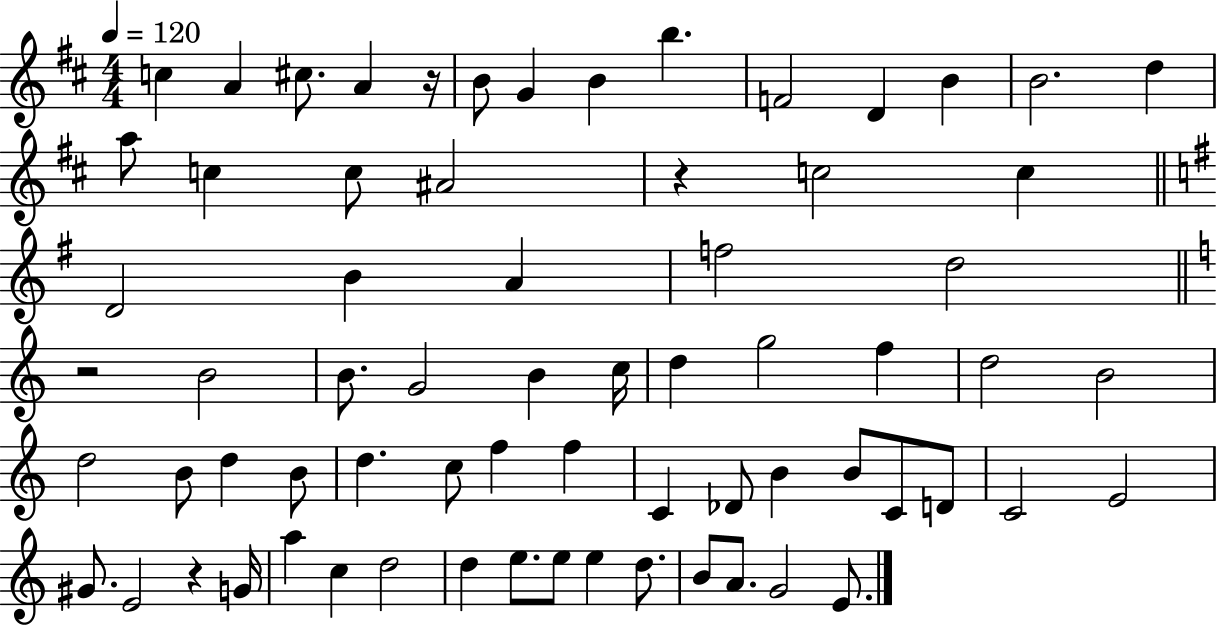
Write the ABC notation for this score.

X:1
T:
M:4/4
L:1/8
Q:1/4=120
K:D
=c2 A2 ^c3/2 A2 z/2 | B G2 B2 b3 | =F4 D2 B2 | B6 d2 |
a =c2 =c ^A4 | z2 =c4 =c2 ||
K:Em
D4 B2 A2 | =f4 d4 ||
K:C
z4 B4 | B3/2 G4 B2 c/2 | d2 g4 f2 | d4 B4 |
d4 B d2 B | d3 c f2 f2 | C2 _D B2 B C =D | C4 E4 |
^G3/2 E4 z2 =G/2 | a2 c2 d4 | d2 e3/2 e e2 d3/2 | B A3/2 G4 E3/2 |]